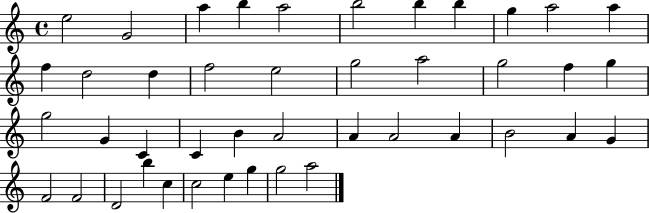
E5/h G4/h A5/q B5/q A5/h B5/h B5/q B5/q G5/q A5/h A5/q F5/q D5/h D5/q F5/h E5/h G5/h A5/h G5/h F5/q G5/q G5/h G4/q C4/q C4/q B4/q A4/h A4/q A4/h A4/q B4/h A4/q G4/q F4/h F4/h D4/h B5/q C5/q C5/h E5/q G5/q G5/h A5/h